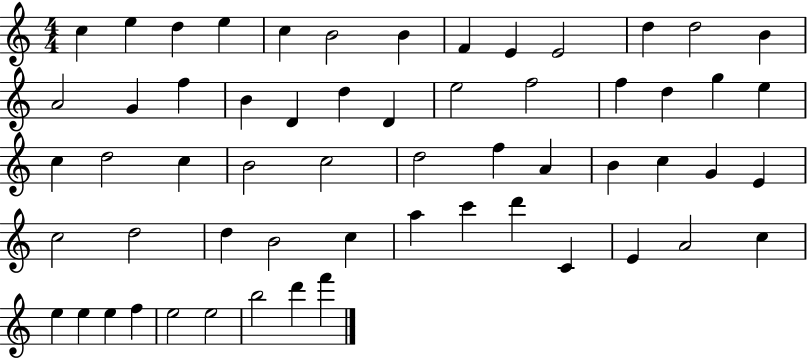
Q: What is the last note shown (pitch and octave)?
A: F6